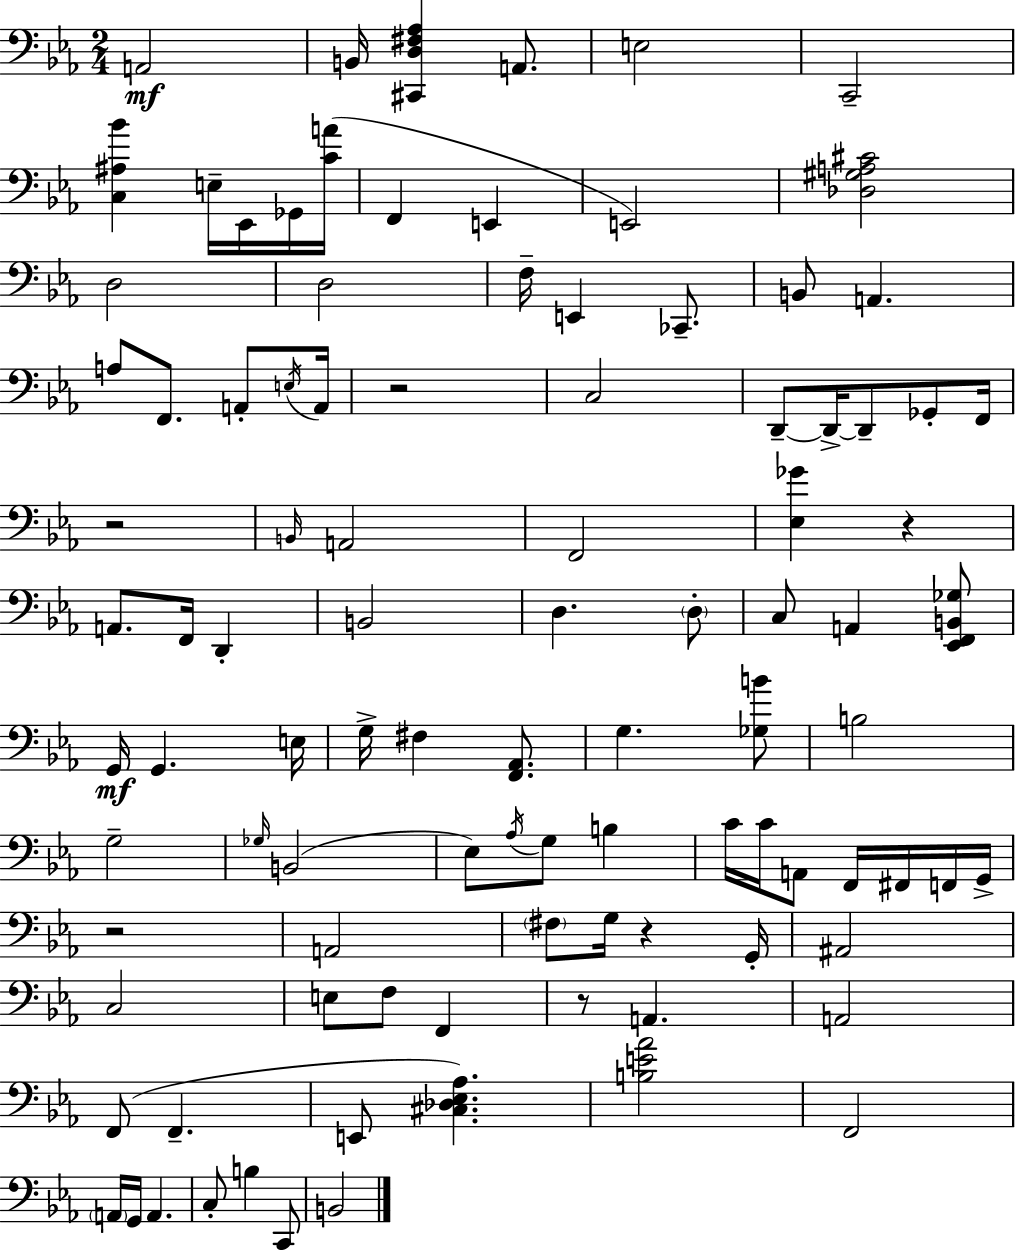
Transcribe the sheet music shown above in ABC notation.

X:1
T:
M:2/4
L:1/8
K:Cm clef=bass
!mf!=A,,4 | =B,,/2 [^C,,D,^F,A,]2 =A,,3/2 | =E,4 | !tenuto!C,,4 |
[C,^A,B]2 !tenuto!=E,/2 _E,,/2 _G,,/2 ([C=A]/2 | F,,2 =E,,2 | =E,,4) | [_D,^G,=A,^C]4 |
D,4 | D,4 | !tenuto!F,/2 =E,,2 !tenuto!_C,,3/2 | =B,, =A,,3 |
=A, F,,3/2 .=A,, {/=E,/2} =A,,/2 | z4 | C,4 | !tenuto!D,,- !accent!D,,/2- !tenuto!D,, ._G,, F,,/2 |
z4 | {=B,,/2} =A,,4 | F,,4 | [E,_G]2 z2 |
=A,,3/2 F,,/2 .D,,2 | =B,,4 | D,3 .D, | C, =A,,2 [E,,F,,=B,,_G,] |
!mf!G,,/2 G,,3 =E,/2 | !accent!G,/2 ^F,2 [=F,,A,,]3/2 | G,3 [_G,=B] | =B,4 |
!tenuto!G,4 | {_G,/2} (=B,,4 | E,) {/A,/2} G, =B,2 | C/2 C/2 =A,, F,,/2 ^F,,/2 =F,,/2 !accent!G,,/2 |
z4 | =A,,4 | ^F, G,/2 z2 .G,,/2 | ^A,,4 |
C,4 | =E, F, F,,2 | z =A,,3 | =A,,4 |
(F,, !tenuto!F,,3 | =E,, [^C,_D,_E,A,]3) | [=B,=EA]4 | F,,4 |
=A,,/2 G,,/2 =A,,3 | .C, =B,2 C,, | =B,,4 |]